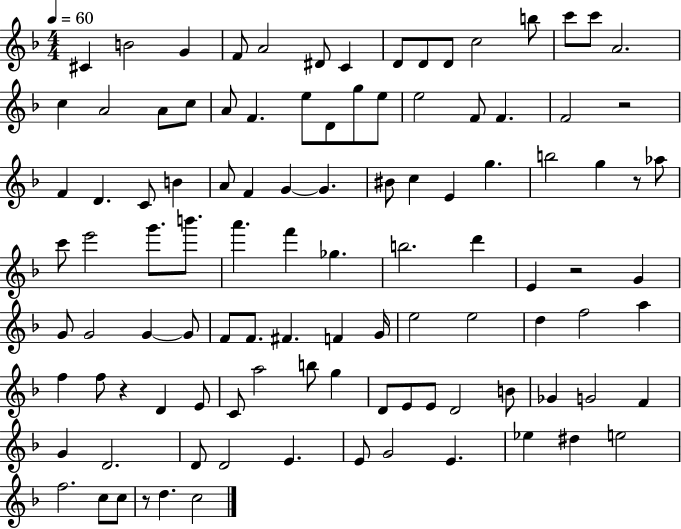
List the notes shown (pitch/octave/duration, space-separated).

C#4/q B4/h G4/q F4/e A4/h D#4/e C4/q D4/e D4/e D4/e C5/h B5/e C6/e C6/e A4/h. C5/q A4/h A4/e C5/e A4/e F4/q. E5/e D4/e G5/e E5/e E5/h F4/e F4/q. F4/h R/h F4/q D4/q. C4/e B4/q A4/e F4/q G4/q G4/q. B#4/e C5/q E4/q G5/q. B5/h G5/q R/e Ab5/e C6/e E6/h G6/e. B6/e. A6/q. F6/q Gb5/q. B5/h. D6/q E4/q R/h G4/q G4/e G4/h G4/q G4/e F4/e F4/e. F#4/q. F4/q G4/s E5/h E5/h D5/q F5/h A5/q F5/q F5/e R/q D4/q E4/e C4/e A5/h B5/e G5/q D4/e E4/e E4/e D4/h B4/e Gb4/q G4/h F4/q G4/q D4/h. D4/e D4/h E4/q. E4/e G4/h E4/q. Eb5/q D#5/q E5/h F5/h. C5/e C5/e R/e D5/q. C5/h